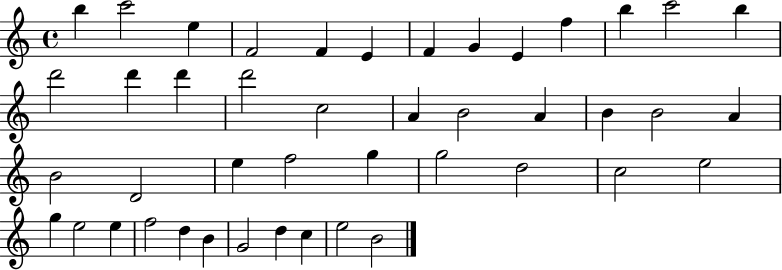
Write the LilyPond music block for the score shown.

{
  \clef treble
  \time 4/4
  \defaultTimeSignature
  \key c \major
  b''4 c'''2 e''4 | f'2 f'4 e'4 | f'4 g'4 e'4 f''4 | b''4 c'''2 b''4 | \break d'''2 d'''4 d'''4 | d'''2 c''2 | a'4 b'2 a'4 | b'4 b'2 a'4 | \break b'2 d'2 | e''4 f''2 g''4 | g''2 d''2 | c''2 e''2 | \break g''4 e''2 e''4 | f''2 d''4 b'4 | g'2 d''4 c''4 | e''2 b'2 | \break \bar "|."
}